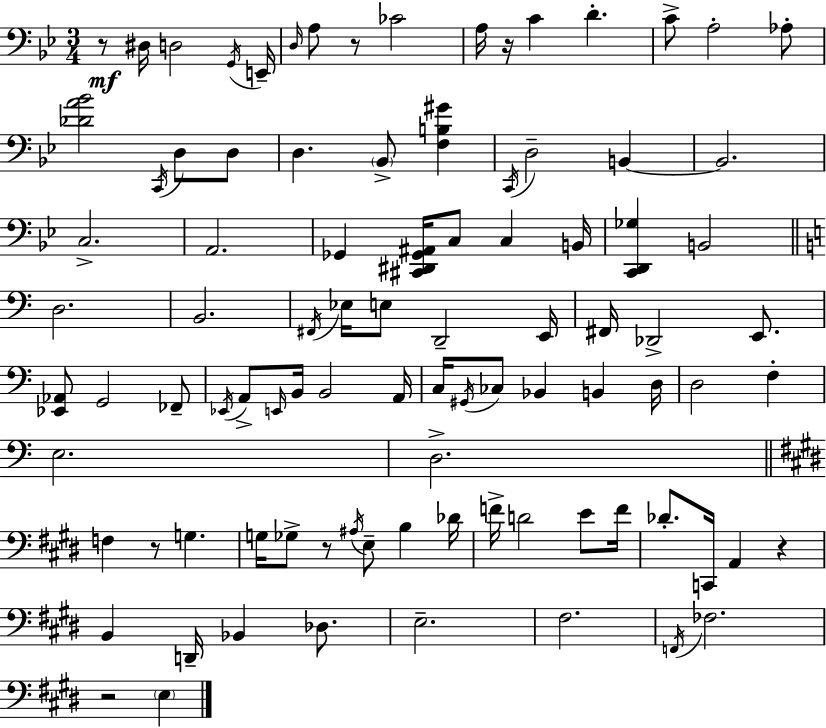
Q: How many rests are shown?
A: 7